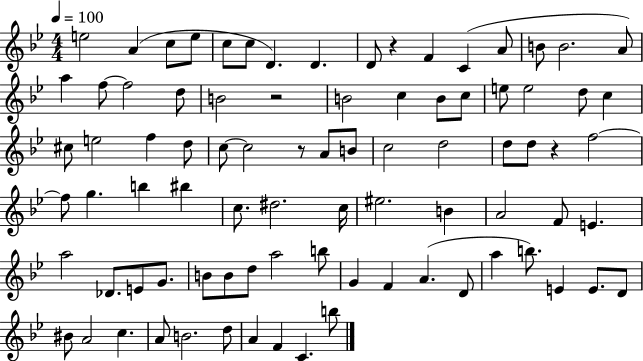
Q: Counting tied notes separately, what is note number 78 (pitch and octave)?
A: A4